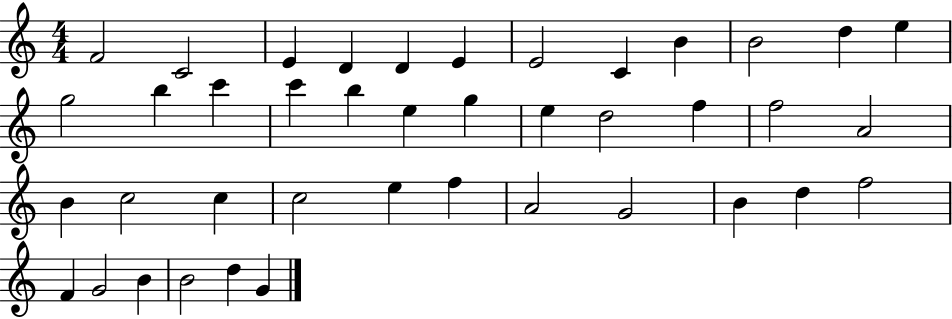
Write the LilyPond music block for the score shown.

{
  \clef treble
  \numericTimeSignature
  \time 4/4
  \key c \major
  f'2 c'2 | e'4 d'4 d'4 e'4 | e'2 c'4 b'4 | b'2 d''4 e''4 | \break g''2 b''4 c'''4 | c'''4 b''4 e''4 g''4 | e''4 d''2 f''4 | f''2 a'2 | \break b'4 c''2 c''4 | c''2 e''4 f''4 | a'2 g'2 | b'4 d''4 f''2 | \break f'4 g'2 b'4 | b'2 d''4 g'4 | \bar "|."
}